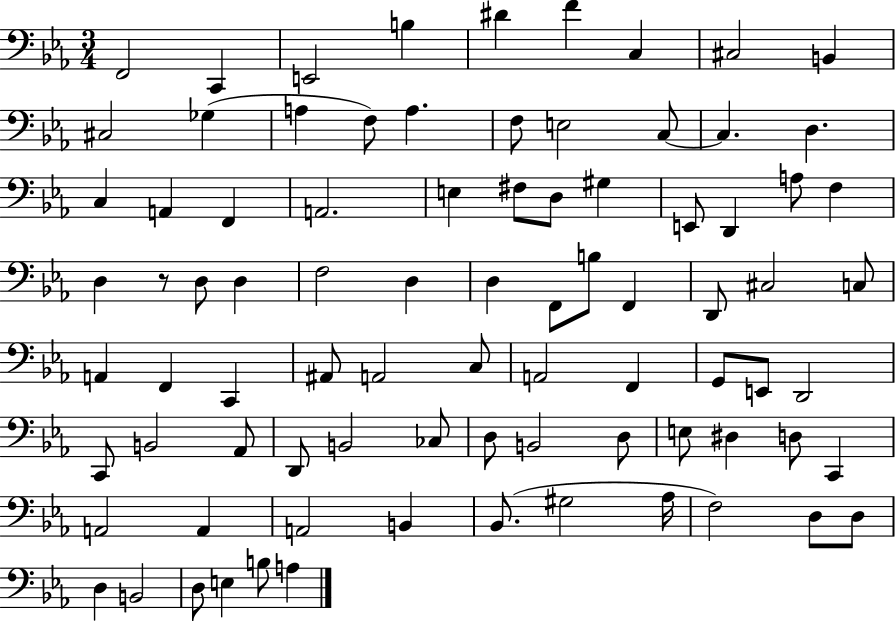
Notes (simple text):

F2/h C2/q E2/h B3/q D#4/q F4/q C3/q C#3/h B2/q C#3/h Gb3/q A3/q F3/e A3/q. F3/e E3/h C3/e C3/q. D3/q. C3/q A2/q F2/q A2/h. E3/q F#3/e D3/e G#3/q E2/e D2/q A3/e F3/q D3/q R/e D3/e D3/q F3/h D3/q D3/q F2/e B3/e F2/q D2/e C#3/h C3/e A2/q F2/q C2/q A#2/e A2/h C3/e A2/h F2/q G2/e E2/e D2/h C2/e B2/h Ab2/e D2/e B2/h Cb3/e D3/e B2/h D3/e E3/e D#3/q D3/e C2/q A2/h A2/q A2/h B2/q Bb2/e. G#3/h Ab3/s F3/h D3/e D3/e D3/q B2/h D3/e E3/q B3/e A3/q